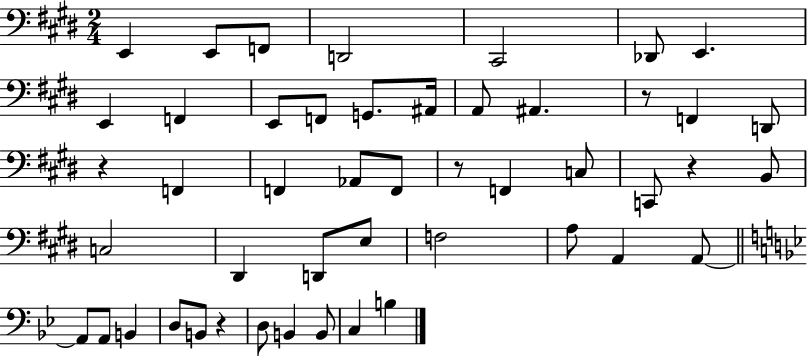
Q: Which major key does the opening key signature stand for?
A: E major